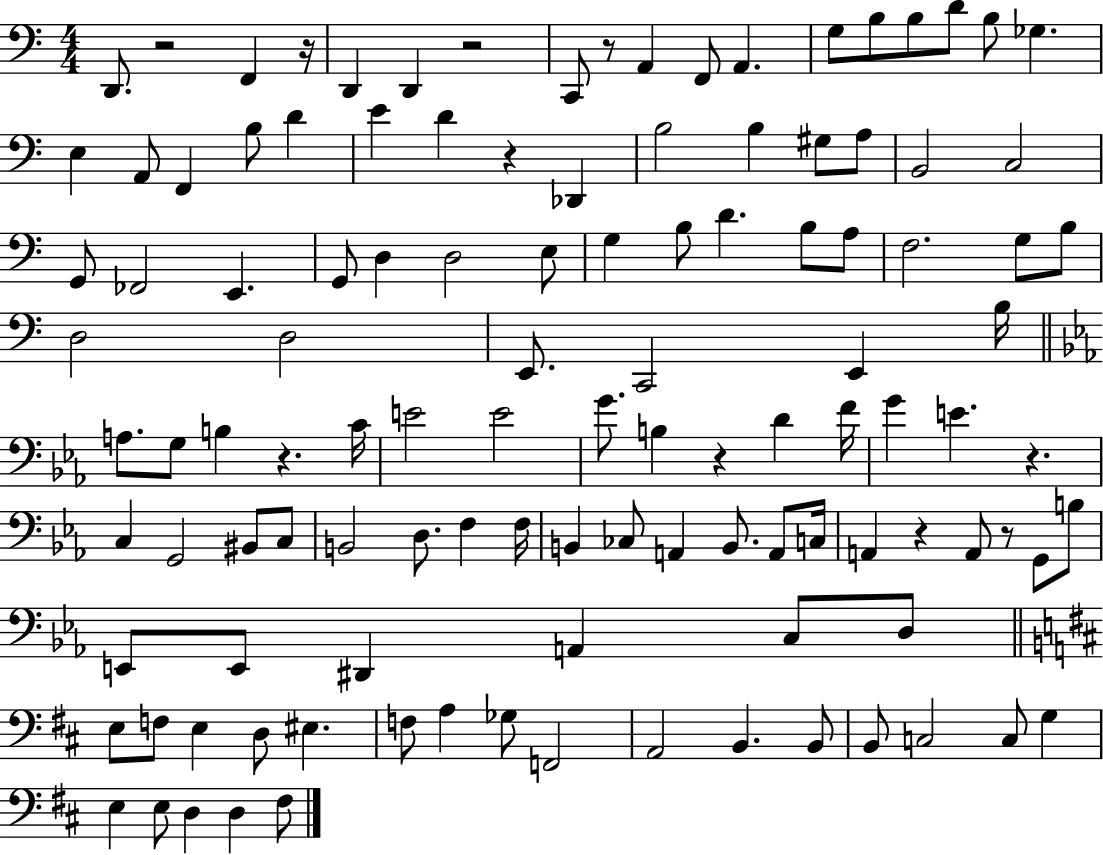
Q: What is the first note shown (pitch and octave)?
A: D2